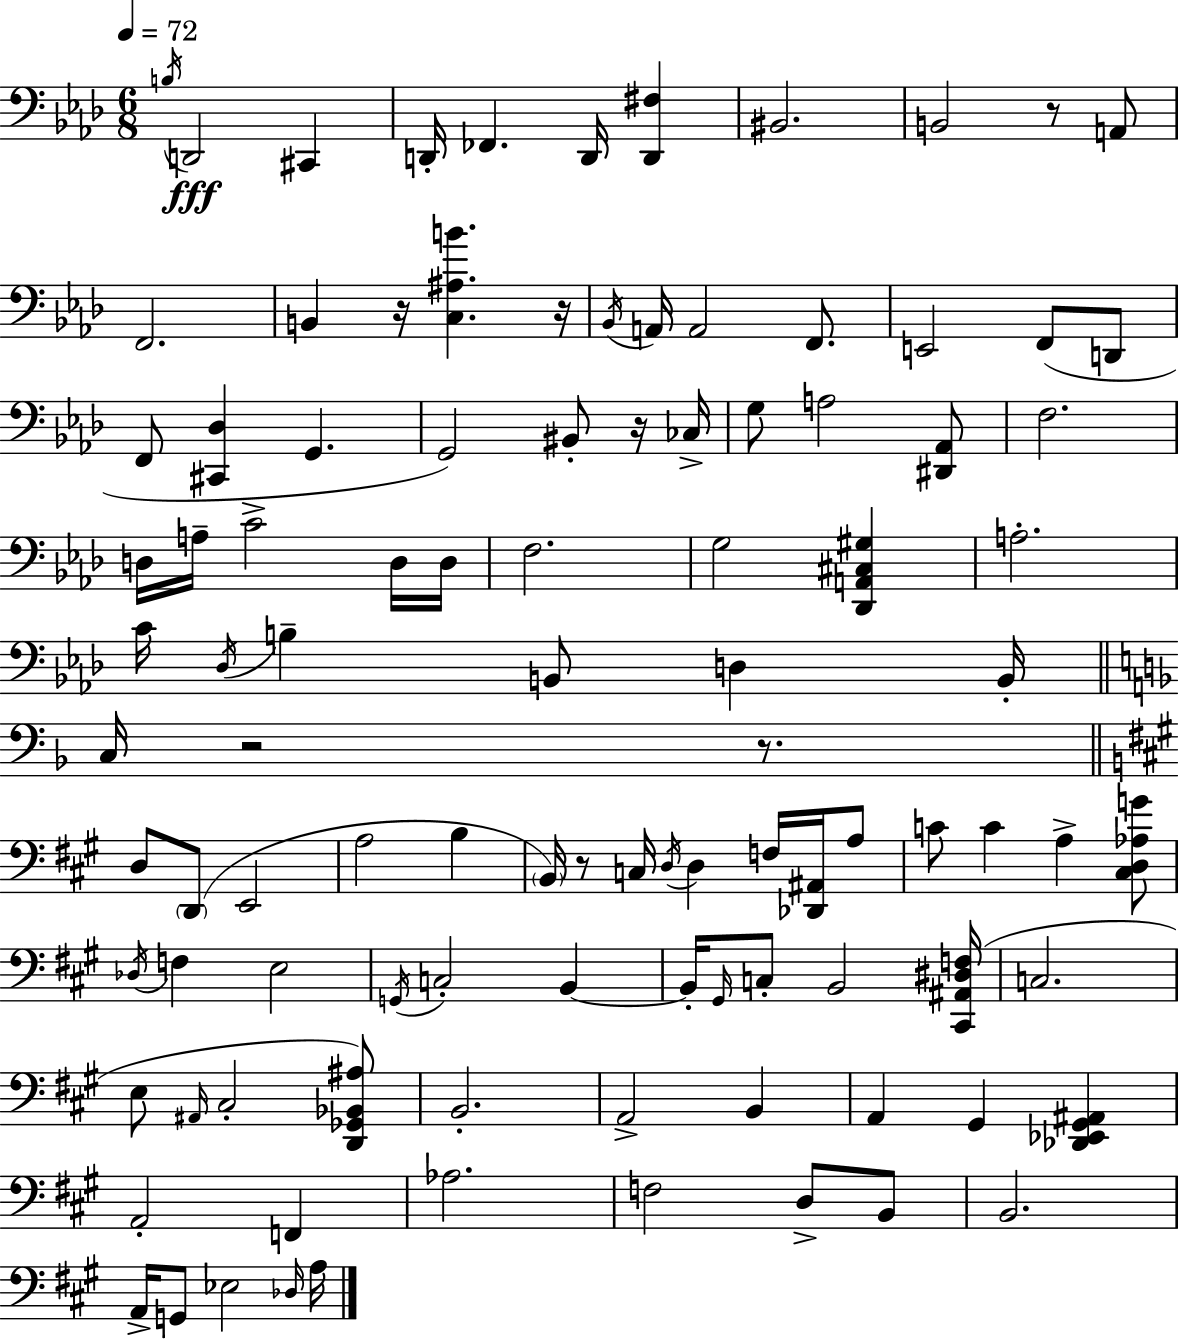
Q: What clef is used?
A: bass